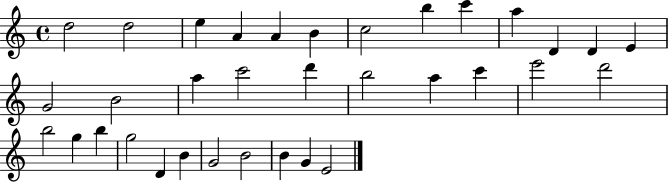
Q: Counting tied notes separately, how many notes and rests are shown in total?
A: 34